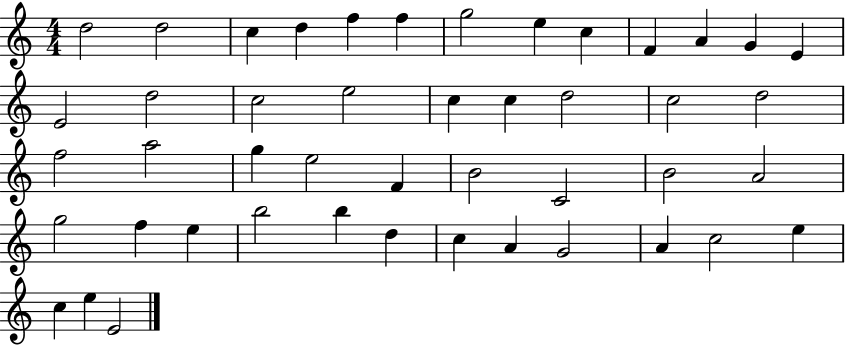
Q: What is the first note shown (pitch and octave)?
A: D5